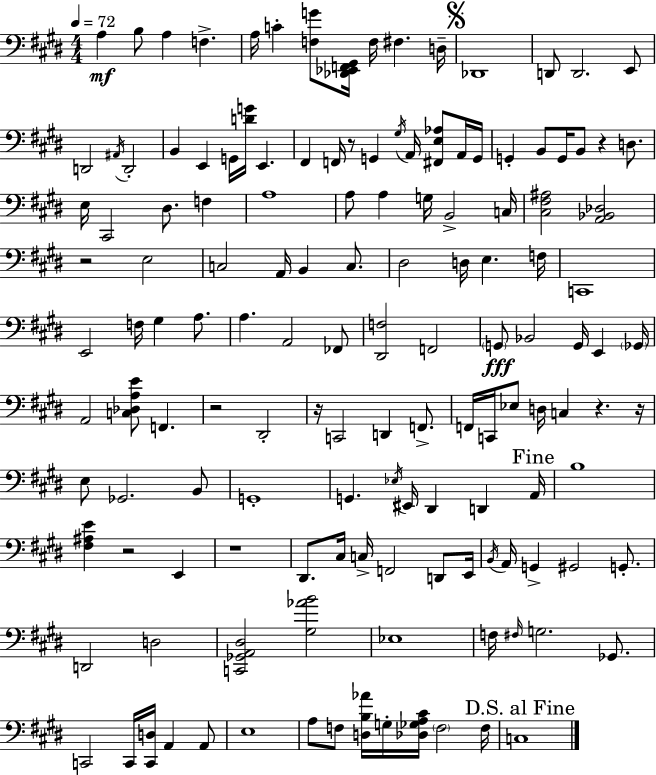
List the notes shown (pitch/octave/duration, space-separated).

A3/q B3/e A3/q F3/q. A3/s C4/q [F3,G4]/e [Db2,Eb2,F2,G#2]/s F3/s F#3/q. D3/s Db2/w D2/e D2/h. E2/e D2/h {A#2/s} D2/h B2/q E2/q G2/s [D4,G4]/s E2/q. F#2/q F2/s R/e G2/q {G#3/s} A2/s [F#2,E3,Ab3]/e A2/s G2/s G2/q B2/e G2/s B2/e R/q D3/e. E3/s C#2/h D#3/e. F3/q A3/w A3/e A3/q G3/s B2/h C3/s [C#3,F#3,A#3]/h [A2,Bb2,Db3]/h R/h E3/h C3/h A2/s B2/q C3/e. D#3/h D3/s E3/q. F3/s C2/w E2/h F3/s G#3/q A3/e. A3/q. A2/h Fb2/e [D#2,F3]/h F2/h G2/e Bb2/h G2/s E2/q Gb2/s A2/h [C3,Db3,A3,E4]/e F2/q. R/h D#2/h R/s C2/h D2/q F2/e. F2/s C2/s Eb3/e D3/s C3/q R/q. R/s E3/e Gb2/h. B2/e G2/w G2/q. {Eb3/s} E#2/s D#2/q D2/q A2/s B3/w [F#3,A#3,E4]/q R/h E2/q R/w D#2/e. C#3/s C3/s F2/h D2/e E2/s {B2/s} A2/s G2/q G#2/h G2/e. D2/h D3/h [C2,Gb2,A2,D#3]/h [G#3,Ab4,B4]/h Eb3/w F3/s {F#3/s} G3/h. Gb2/e. C2/h C2/s [C2,D3]/s A2/q A2/e E3/w A3/e F3/e [D3,B3,Ab4]/s G3/s [Db3,Gb3,A3,C#4]/s F3/h F3/s C3/w